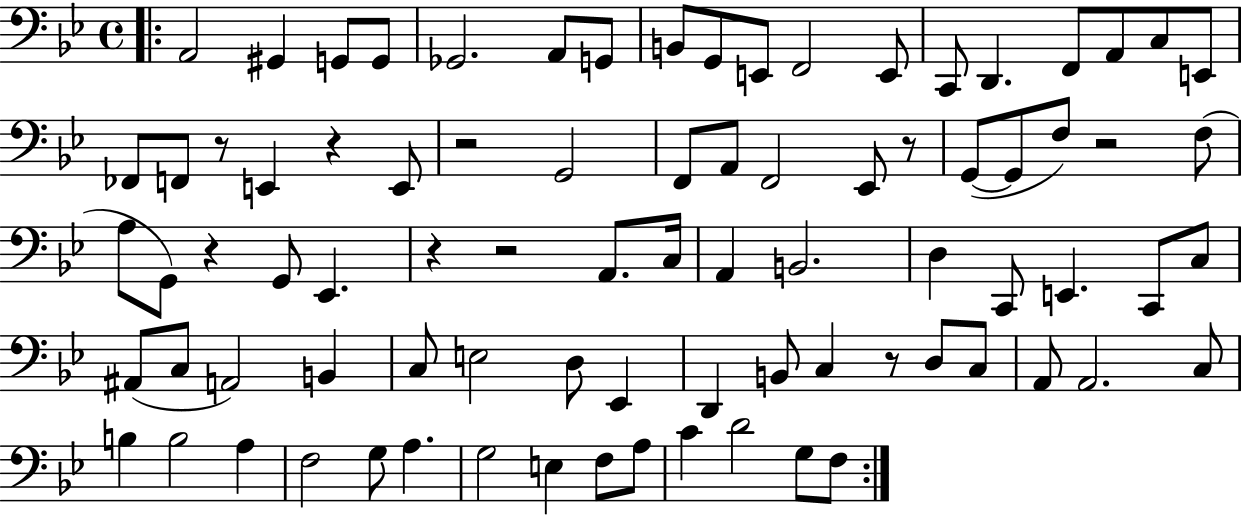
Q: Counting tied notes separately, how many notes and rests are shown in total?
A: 83